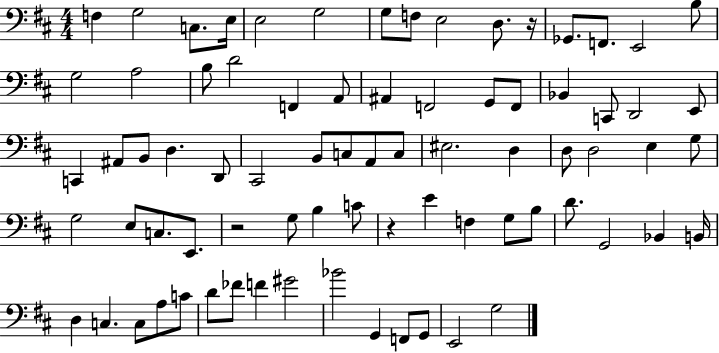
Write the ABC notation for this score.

X:1
T:
M:4/4
L:1/8
K:D clef=bass
=F,2 G,4 =C,3/2 E,/2 | E,4 G,4 | G, =F, E,4 D,3/2 z/2 | _G,,3/2 =F,,3/2 E,,4 B, |
G,4 A,4 | B, D4 =F,,2 A,, | ^A,,2 =F,,4 G,, =F,, | _B,,2 =C,, D,,4 E,, |
=C,,2 ^A,, B,, D,3 D,, | C,,4 B,, =C, A,, =C, | ^E,6 D,2 | D, D,4 E,2 G, |
G,4 E, =C,3/2 E,,3/2 | z4 G, B,2 =C | z2 E2 =F,2 G, B, | D3/2 G,,4 _B,,2 =B,,/2 |
D,2 =C,3 =C, A, =C | D _F =F2 ^G4 | _B4 G,,2 =F,, G,, | E,,4 G,4 |]